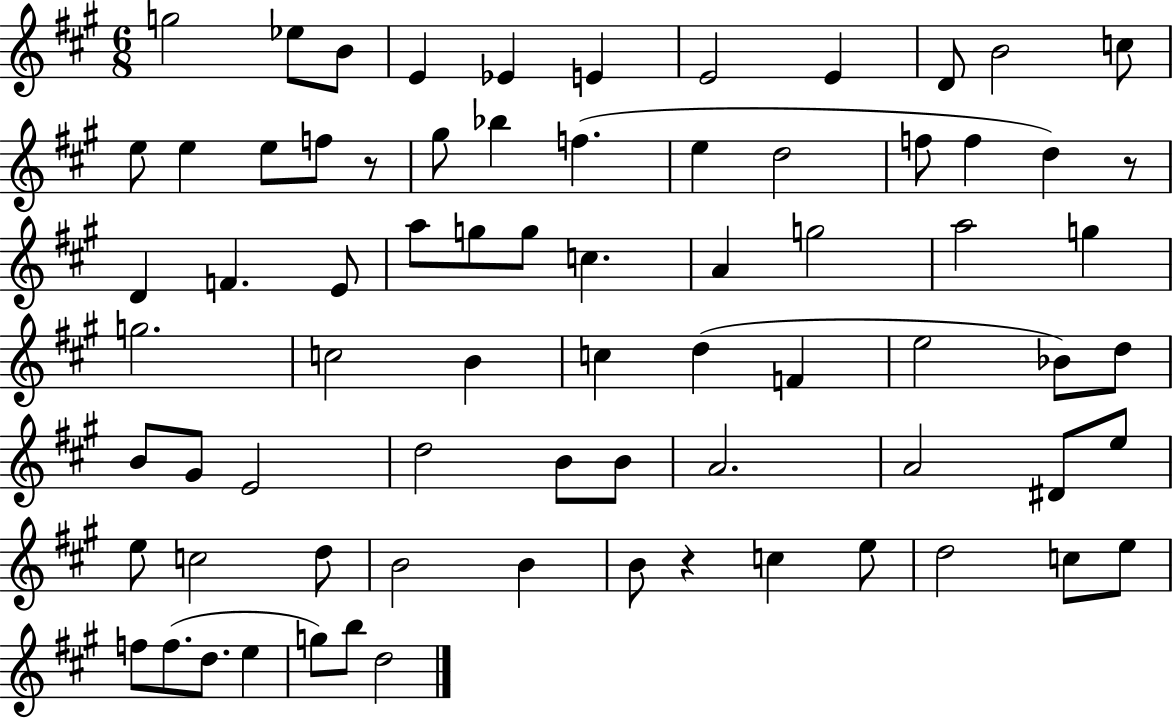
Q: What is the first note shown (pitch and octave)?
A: G5